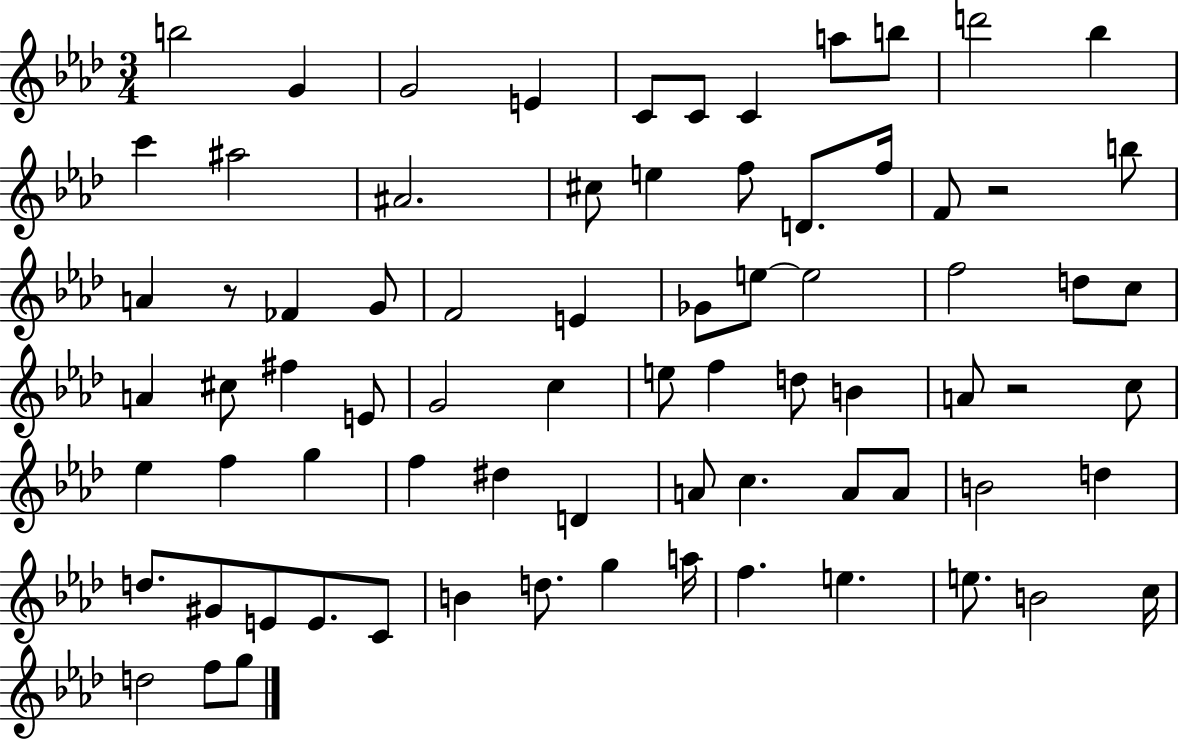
{
  \clef treble
  \numericTimeSignature
  \time 3/4
  \key aes \major
  b''2 g'4 | g'2 e'4 | c'8 c'8 c'4 a''8 b''8 | d'''2 bes''4 | \break c'''4 ais''2 | ais'2. | cis''8 e''4 f''8 d'8. f''16 | f'8 r2 b''8 | \break a'4 r8 fes'4 g'8 | f'2 e'4 | ges'8 e''8~ e''2 | f''2 d''8 c''8 | \break a'4 cis''8 fis''4 e'8 | g'2 c''4 | e''8 f''4 d''8 b'4 | a'8 r2 c''8 | \break ees''4 f''4 g''4 | f''4 dis''4 d'4 | a'8 c''4. a'8 a'8 | b'2 d''4 | \break d''8. gis'8 e'8 e'8. c'8 | b'4 d''8. g''4 a''16 | f''4. e''4. | e''8. b'2 c''16 | \break d''2 f''8 g''8 | \bar "|."
}